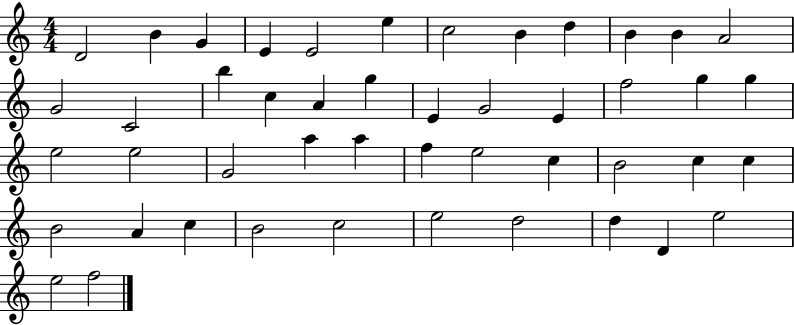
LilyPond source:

{
  \clef treble
  \numericTimeSignature
  \time 4/4
  \key c \major
  d'2 b'4 g'4 | e'4 e'2 e''4 | c''2 b'4 d''4 | b'4 b'4 a'2 | \break g'2 c'2 | b''4 c''4 a'4 g''4 | e'4 g'2 e'4 | f''2 g''4 g''4 | \break e''2 e''2 | g'2 a''4 a''4 | f''4 e''2 c''4 | b'2 c''4 c''4 | \break b'2 a'4 c''4 | b'2 c''2 | e''2 d''2 | d''4 d'4 e''2 | \break e''2 f''2 | \bar "|."
}